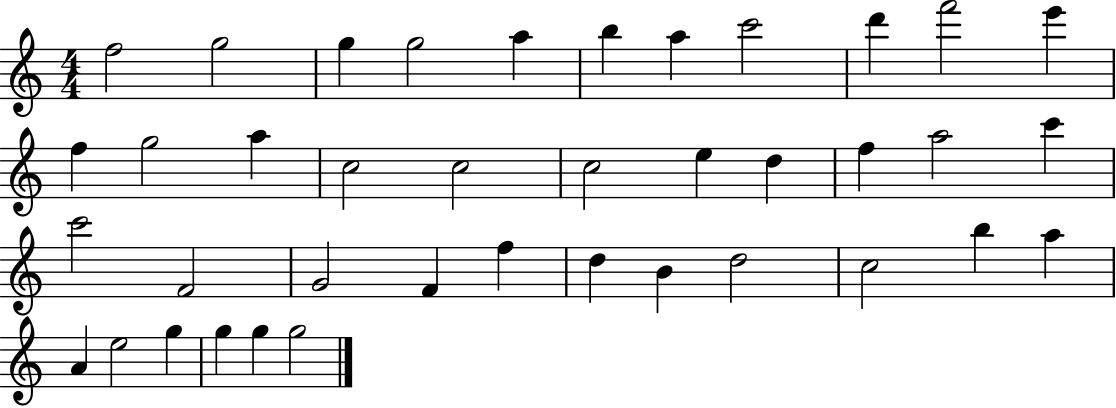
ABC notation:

X:1
T:
M:4/4
L:1/8
K:C
f4 g4 | g2 g4 a2 | b2 a2 c'4 | d'2 f'4 e'2 |
f2 g4 a2 | c4 c4 | c4 e2 d2 | f2 a4 c'2 |
c'4 F4 | G4 F2 f2 | d2 B2 d4 | c4 b2 a2 |
A2 e4 g2 | g2 g2 g4 |]